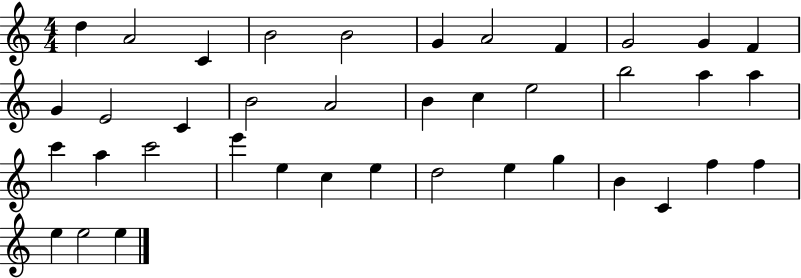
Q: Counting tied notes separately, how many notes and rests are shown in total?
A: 39